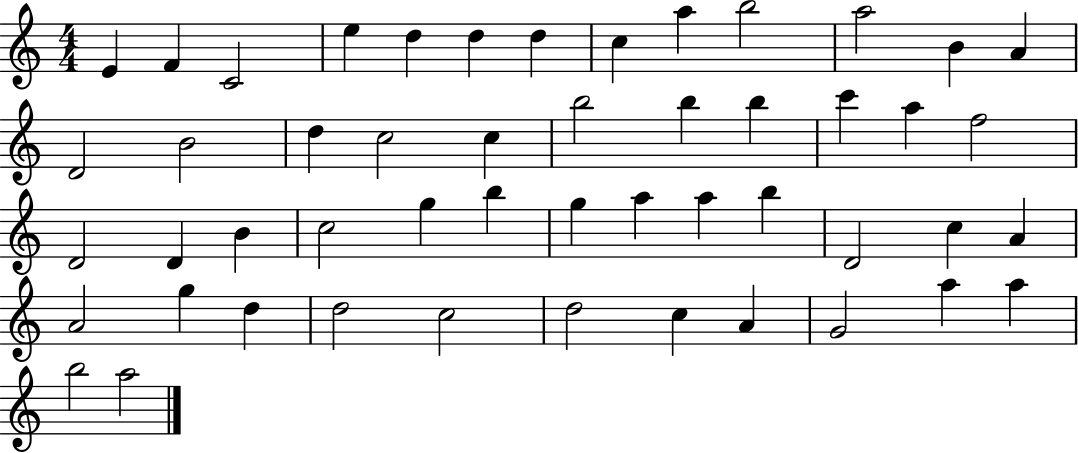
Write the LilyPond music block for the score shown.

{
  \clef treble
  \numericTimeSignature
  \time 4/4
  \key c \major
  e'4 f'4 c'2 | e''4 d''4 d''4 d''4 | c''4 a''4 b''2 | a''2 b'4 a'4 | \break d'2 b'2 | d''4 c''2 c''4 | b''2 b''4 b''4 | c'''4 a''4 f''2 | \break d'2 d'4 b'4 | c''2 g''4 b''4 | g''4 a''4 a''4 b''4 | d'2 c''4 a'4 | \break a'2 g''4 d''4 | d''2 c''2 | d''2 c''4 a'4 | g'2 a''4 a''4 | \break b''2 a''2 | \bar "|."
}